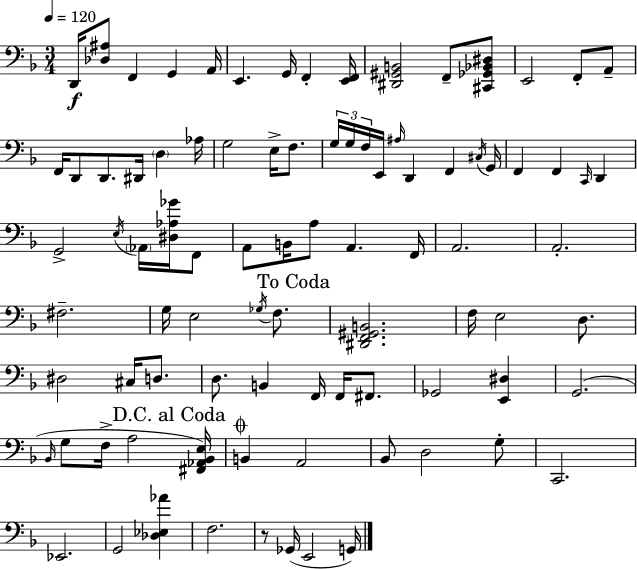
{
  \clef bass
  \numericTimeSignature
  \time 3/4
  \key d \minor
  \tempo 4 = 120
  d,16\f <des ais>8 f,4 g,4 a,16 | e,4. g,16 f,4-. <e, f,>16 | <dis, gis, b,>2 f,8-- <cis, ges, bes, dis>8 | e,2 f,8-. a,8-- | \break f,16 d,8 d,8. dis,16 \parenthesize d4 aes16 | g2 e16-> f8. | \tuplet 3/2 { g16 g16 f16 } e,16 \grace { ais16 } d,4 f,4 \acciaccatura { cis16 } g,16 | f,4 f,4 \grace { c,16 } d,4 | \break g,2-> \acciaccatura { e16 } \parenthesize aes,16 <dis aes ges'>16 f,8 | a,8 b,16 a8 a,4. f,16 | a,2. | a,2.-. | \break fis2.-- | g16 e2 \acciaccatura { ges16 } f8. | \once \override Score.RehearsalMark.break-visibility = #begin-of-line-invisible \once \override Score.RehearsalMark.self-alignment-X = #RIGHT \mark "To Coda" <dis, f, gis, b,>2. | f16 e2 d8. | \break dis2 cis16 d8. | d8. b,4 f,16 f,16 fis,8. | ges,2 <e, dis>4 | g,2.( | \break \grace { bes,16 } g8 f16-> a2 <fis, aes, bes, e>16) | \once \override Score.RehearsalMark.break-visibility = #begin-of-line-invisible \once \override Score.RehearsalMark.self-alignment-X = #RIGHT \mark "D.C. al Coda" <>^\markup { \musicglyph "scripts.coda" } b,4 a,2 | bes,8 d2 g8-. | c,2. | \break ees,2. | g,2 <des ees aes'>4 | f2. | r8 ges,16( e,2 g,16) | \break \bar "|."
}